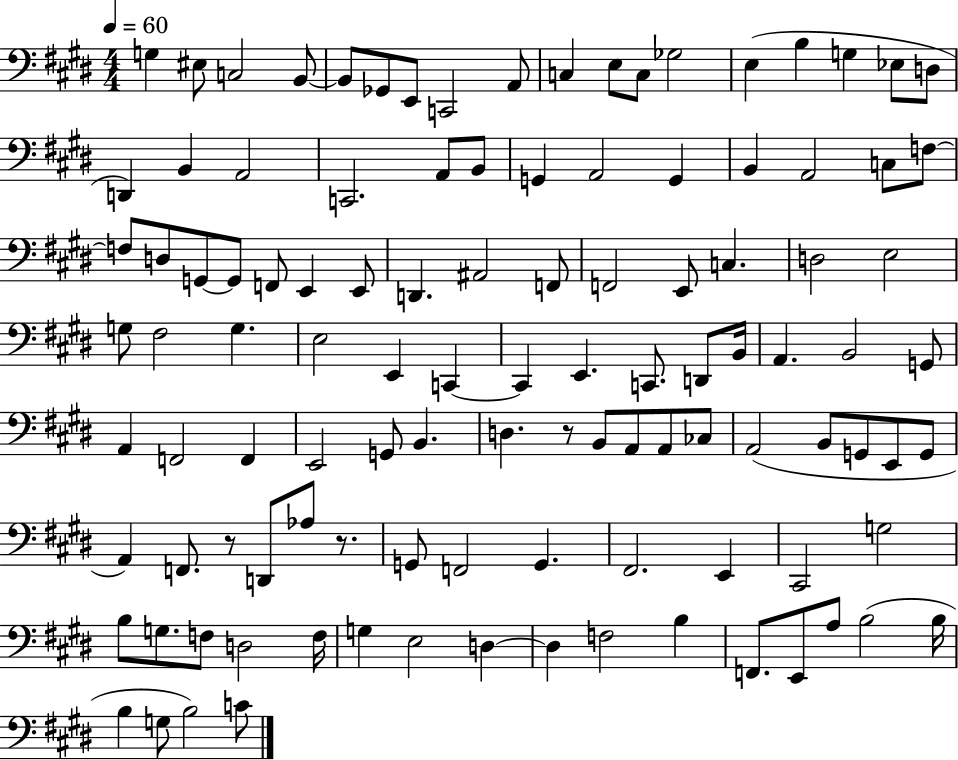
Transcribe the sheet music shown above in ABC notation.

X:1
T:
M:4/4
L:1/8
Q:1/4=60
K:E clef=bass
=G,2 ^E, =C,4 B,,- | B,, _G,, E,, =C,,4 A,, | =C,2 E, =C, _G,4 | (E,2 B,2 =G,2 _E, =D, |
=D,,2) B,,2 A,,4 | =C,,6 A,, B,, | =G,,2 A,,4 =G,,2 | B,,2 A,,4 =C, =F,- |
=F, =D, =G,,- =G,, =F,, E,,2 E,, | =D,,3 ^A,,4 =F,, | =F,,4 E,, =C,3 | =D,4 E,4 |
=G, F,4 =G,3 | E,4 E,,2 =C,,2- | =C,,2 E,,3 =C,,3/2 =D,, B,,/2 | A,,3 B,,4 =G,, |
A,,2 =F,,4 =F,,2 | E,,4 =G,, B,,3 | =D,3 z B,, A,, A,, _C, | (A,,4 B,, =G,, E,, =G,, |
A,,2) =F,,3/2 z =D,, _A, z3/2 | =G,, =F,,4 =G,,3 | F,,6 E,,2 | C,,4 =G,4 |
B, =G,3/2 =F, =D,4 =F,/2 | =G,2 E,4 =D,2- | =D,2 =F,4 B,2 | =F,,3/2 E,, A, (B,4 B,/2 |
B,2 =G, B,4) =C |]